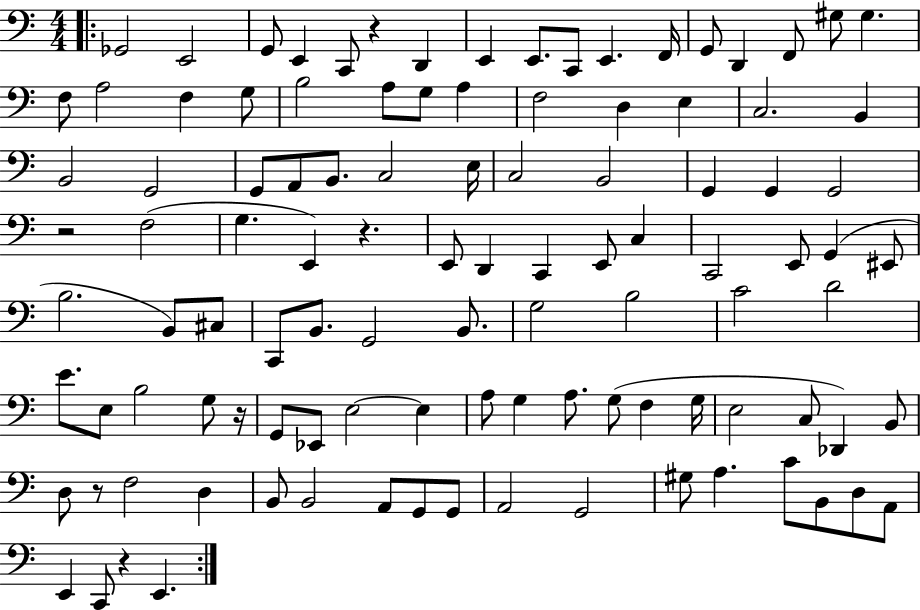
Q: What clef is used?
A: bass